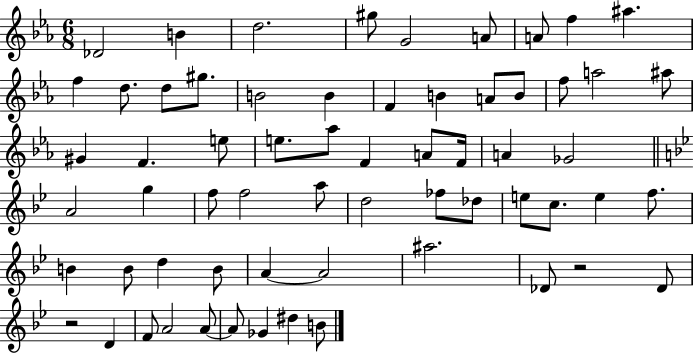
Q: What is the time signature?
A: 6/8